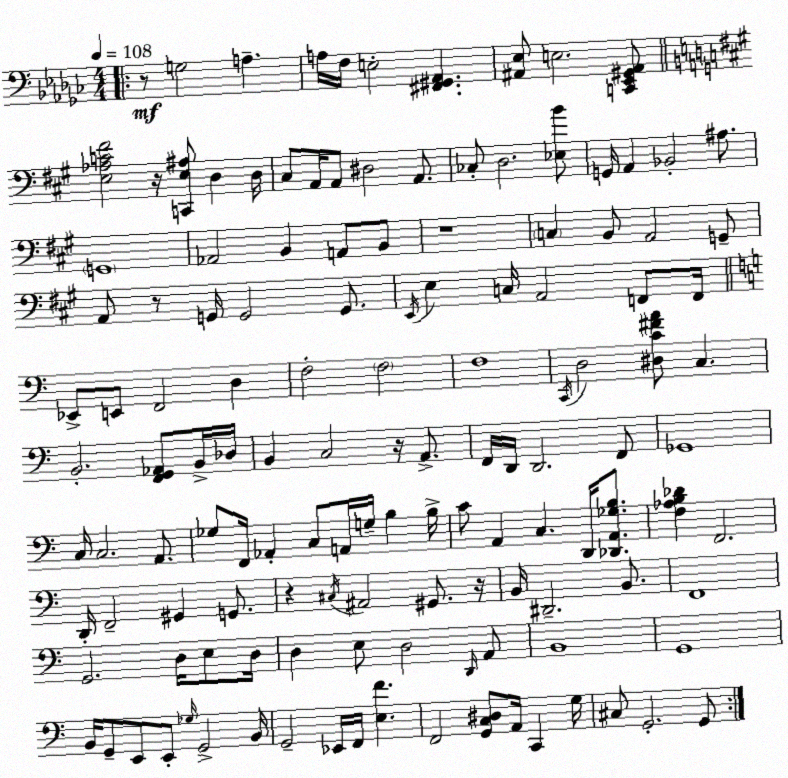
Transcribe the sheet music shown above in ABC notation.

X:1
T:
M:4/4
L:1/8
Q:1/4=108
K:Ebm clef=bass
|: !mf!z =G,4 !tenuto!=A,3 | =A,/2 F,/2 .=E,4 [^F,,^G,,_A,,]3 | [^A,,E,] =E,6 [=C,,_E,,^G,,^A,,] ||
K:A clef=bass
[E,_A,=CF]4 z/2 [=C,,E,^A,] D,2 D,/2 | C, A,,/2 A,, ^D,4 A,,3/2 | ._C, D,6 [_E,B] | =G,,/2 A,,2 ._B,,4 ^A,3/2 |
=G,,8 | _A,,4 B,,2 =A,, B,, | z8 | =C,2 B,, A,,4 !tenuto!=G,, |
A,, z =G,,/2 =G,,4 =G,,3/2 | {/E,,/2} E,2 =C,/2 A,,4 =F,, =F,,/2 ||
K:Am clef=bass
!accent!_E,, =E,, F,,4 D,2 | .F,4 F,4 | F,8 | {/C,,/2} D,4 [^D,C^FA] C,3 |
.B,,6 [F,,G,,_A,,] !accent!B,,/2 _D,/2 | B,,2 C,4 z/2 !accent!A,,3/2 | F,,/2 D,,/2 D,,6 F,, | _G,,8 |
C,/2 C,6 A,,3/2 | _G, F,,/2 ._A,,2 C, =A,,/2 !tenuto!=G,/2 B,2 !accent!B,/2 | C A,,2 C,3 D,,/2 [_D,,A,,_G,B,]3/2 | [F,_A,B,_D]2 F,,6 |
.D,,/2 !tenuto!F,,4 ^G,,2 =G,,3/2 | z2 {/^C,/2} ^A,,4 ^G,,3/2 z/2 | B,,/2 !tenuto!^D,,6 B,,3/2 | F,,8 |
G,,6 D,/2 E, D,/2 | D,2 E, D,4 {D,,/2} A,, | B,,8 | G,,8 |
B,,/2 !tenuto!G,, E,, .E,, {_G,/2} !accent!=G,,4 B,,/2 | !tenuto!G,,4 _E,,/2 F,,/2 [=E,F]3 | F,,4 [G,,C,^D,] A,,/2 C,,2 G,/2 | ^C, .G,,6 G,, :|